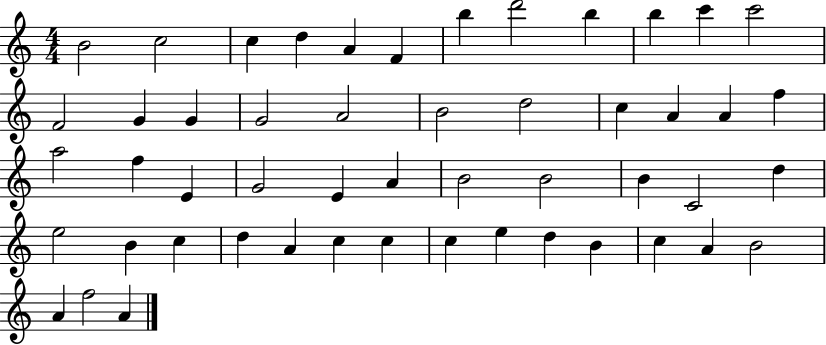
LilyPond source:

{
  \clef treble
  \numericTimeSignature
  \time 4/4
  \key c \major
  b'2 c''2 | c''4 d''4 a'4 f'4 | b''4 d'''2 b''4 | b''4 c'''4 c'''2 | \break f'2 g'4 g'4 | g'2 a'2 | b'2 d''2 | c''4 a'4 a'4 f''4 | \break a''2 f''4 e'4 | g'2 e'4 a'4 | b'2 b'2 | b'4 c'2 d''4 | \break e''2 b'4 c''4 | d''4 a'4 c''4 c''4 | c''4 e''4 d''4 b'4 | c''4 a'4 b'2 | \break a'4 f''2 a'4 | \bar "|."
}